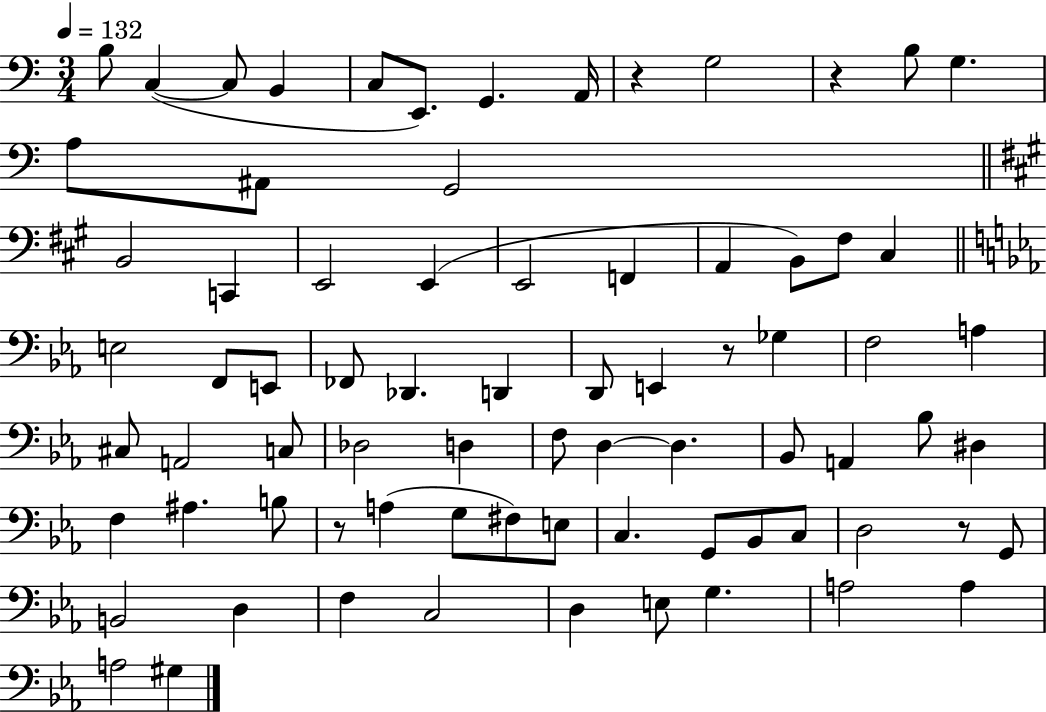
{
  \clef bass
  \numericTimeSignature
  \time 3/4
  \key c \major
  \tempo 4 = 132
  b8 c4~( c8 b,4 | c8 e,8.) g,4. a,16 | r4 g2 | r4 b8 g4. | \break a8 ais,8 g,2 | \bar "||" \break \key a \major b,2 c,4 | e,2 e,4( | e,2 f,4 | a,4 b,8) fis8 cis4 | \break \bar "||" \break \key c \minor e2 f,8 e,8 | fes,8 des,4. d,4 | d,8 e,4 r8 ges4 | f2 a4 | \break cis8 a,2 c8 | des2 d4 | f8 d4~ d4. | bes,8 a,4 bes8 dis4 | \break f4 ais4. b8 | r8 a4( g8 fis8) e8 | c4. g,8 bes,8 c8 | d2 r8 g,8 | \break b,2 d4 | f4 c2 | d4 e8 g4. | a2 a4 | \break a2 gis4 | \bar "|."
}